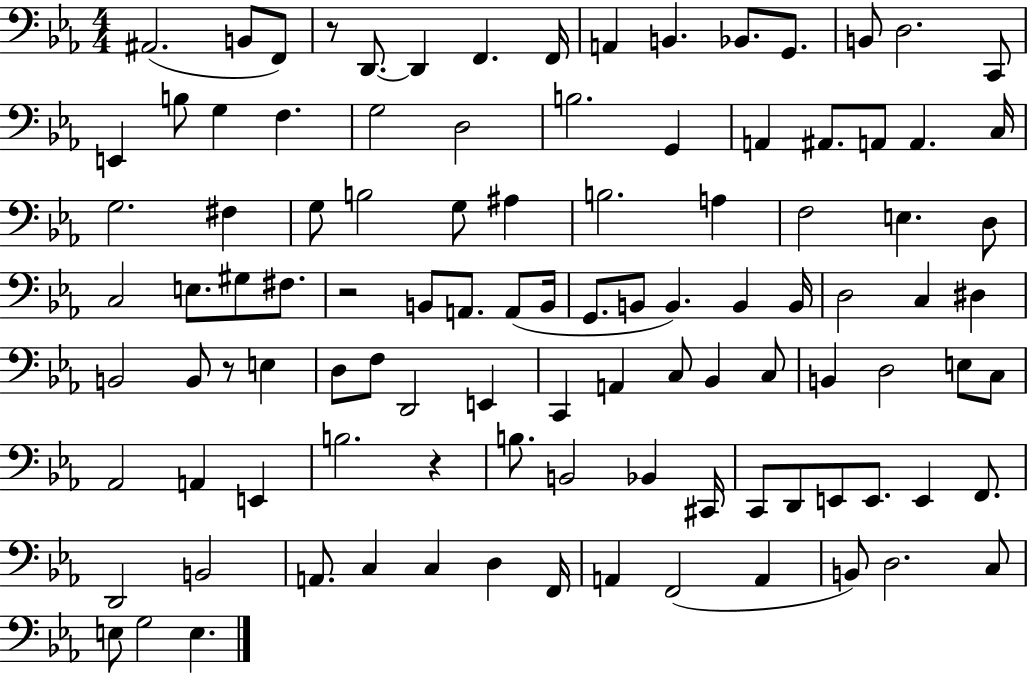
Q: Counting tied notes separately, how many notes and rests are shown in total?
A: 104